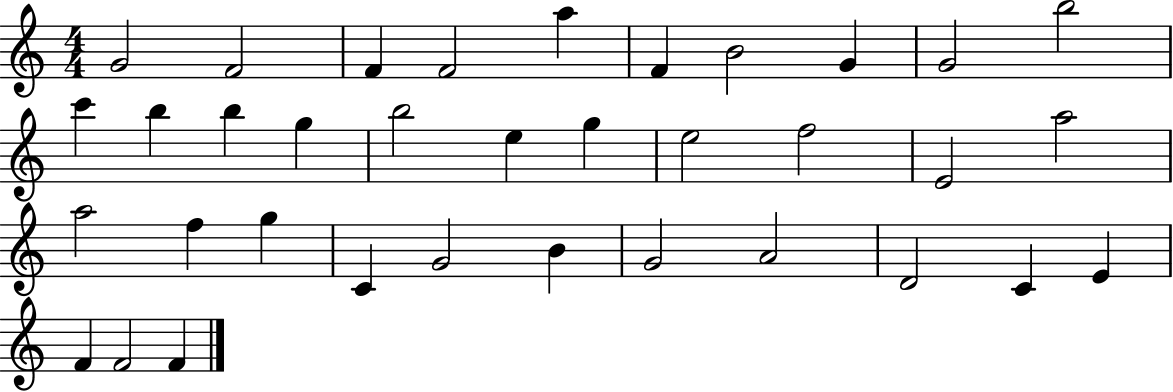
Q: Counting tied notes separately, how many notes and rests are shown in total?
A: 35